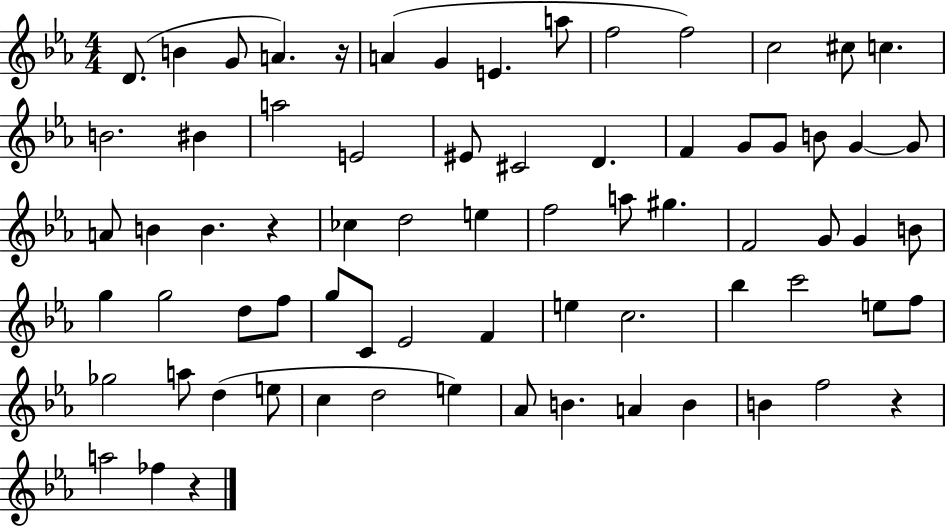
X:1
T:
M:4/4
L:1/8
K:Eb
(D3/2 =B2 G =A3) z/2 | (=A2 G2 =E3 =a | f4 f4) | c4 ^c =c3 |
=B6 ^B2 | =a4 =E4 | ^E ^C4 D3 | F2 G G =B G2- G |
=A =B2 =B3 z2 | _c2 d4 =e2 | f4 =a ^g3 | F4 G G2 =B |
g2 g4 d f | g C E4 F2 | =e2 c6 | b2 c'4 =e f |
_g4 =a (d2 =e | c2 d4 =e2) | A =B3 =A2 =B2 | =B2 f4 z2 |
=a4 _f2 z2 |]